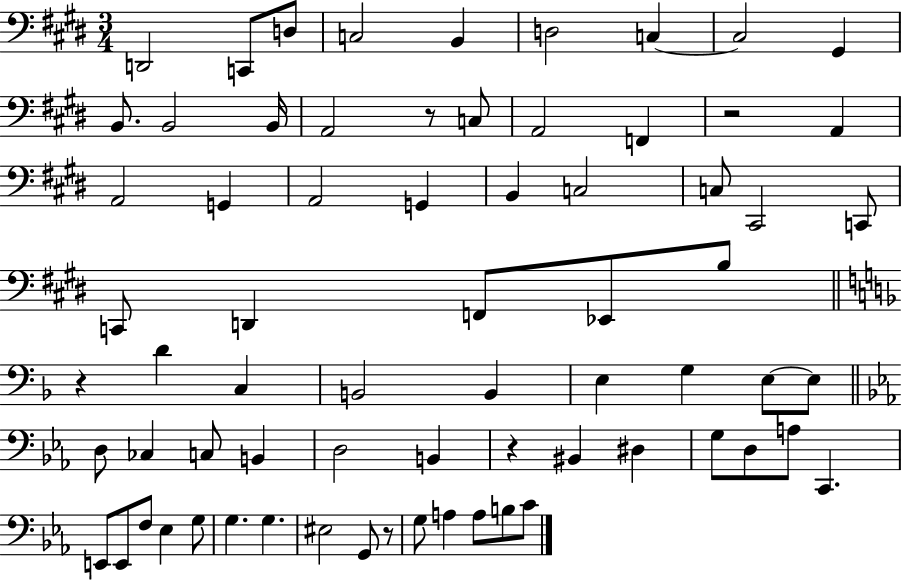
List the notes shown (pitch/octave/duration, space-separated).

D2/h C2/e D3/e C3/h B2/q D3/h C3/q C3/h G#2/q B2/e. B2/h B2/s A2/h R/e C3/e A2/h F2/q R/h A2/q A2/h G2/q A2/h G2/q B2/q C3/h C3/e C#2/h C2/e C2/e D2/q F2/e Eb2/e B3/e R/q D4/q C3/q B2/h B2/q E3/q G3/q E3/e E3/e D3/e Cb3/q C3/e B2/q D3/h B2/q R/q B#2/q D#3/q G3/e D3/e A3/e C2/q. E2/e E2/e F3/e Eb3/q G3/e G3/q. G3/q. E#3/h G2/e R/e G3/e A3/q A3/e B3/e C4/e